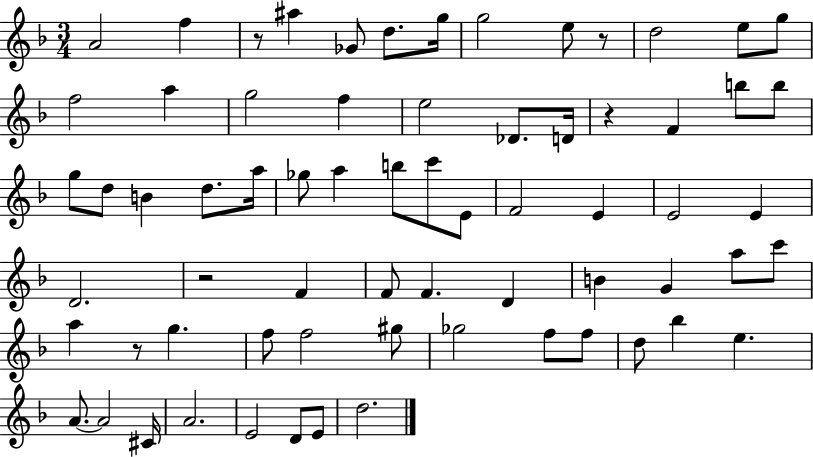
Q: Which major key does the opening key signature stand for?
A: F major